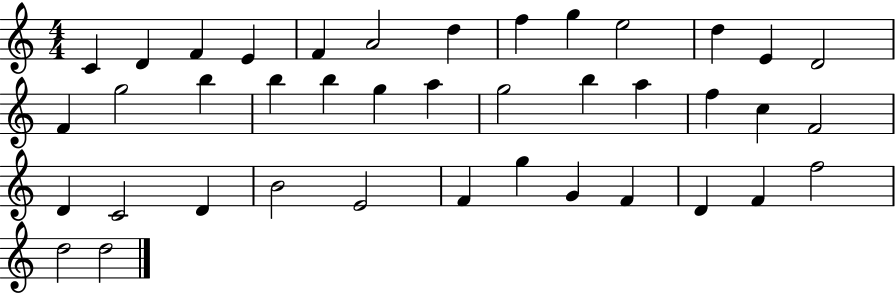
C4/q D4/q F4/q E4/q F4/q A4/h D5/q F5/q G5/q E5/h D5/q E4/q D4/h F4/q G5/h B5/q B5/q B5/q G5/q A5/q G5/h B5/q A5/q F5/q C5/q F4/h D4/q C4/h D4/q B4/h E4/h F4/q G5/q G4/q F4/q D4/q F4/q F5/h D5/h D5/h